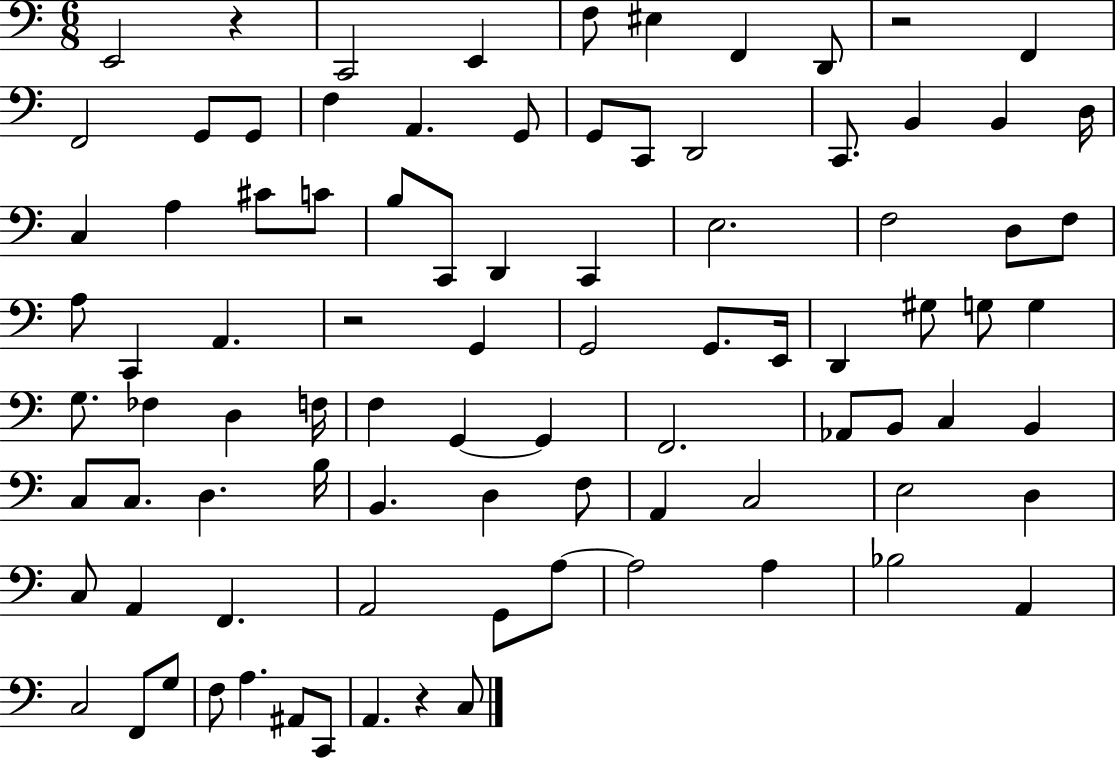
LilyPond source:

{
  \clef bass
  \numericTimeSignature
  \time 6/8
  \key c \major
  e,2 r4 | c,2 e,4 | f8 eis4 f,4 d,8 | r2 f,4 | \break f,2 g,8 g,8 | f4 a,4. g,8 | g,8 c,8 d,2 | c,8. b,4 b,4 d16 | \break c4 a4 cis'8 c'8 | b8 c,8 d,4 c,4 | e2. | f2 d8 f8 | \break a8 c,4 a,4. | r2 g,4 | g,2 g,8. e,16 | d,4 gis8 g8 g4 | \break g8. fes4 d4 f16 | f4 g,4~ g,4 | f,2. | aes,8 b,8 c4 b,4 | \break c8 c8. d4. b16 | b,4. d4 f8 | a,4 c2 | e2 d4 | \break c8 a,4 f,4. | a,2 g,8 a8~ | a2 a4 | bes2 a,4 | \break c2 f,8 g8 | f8 a4. ais,8 c,8 | a,4. r4 c8 | \bar "|."
}